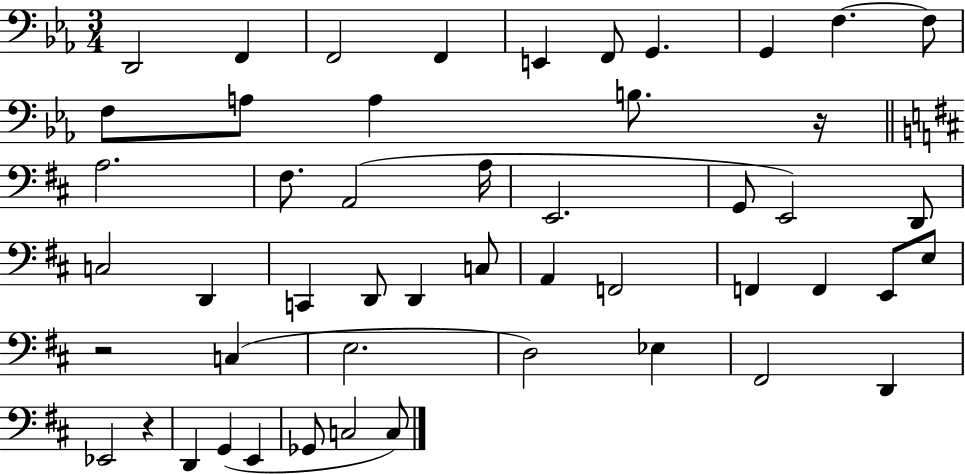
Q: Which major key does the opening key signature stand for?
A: Eb major